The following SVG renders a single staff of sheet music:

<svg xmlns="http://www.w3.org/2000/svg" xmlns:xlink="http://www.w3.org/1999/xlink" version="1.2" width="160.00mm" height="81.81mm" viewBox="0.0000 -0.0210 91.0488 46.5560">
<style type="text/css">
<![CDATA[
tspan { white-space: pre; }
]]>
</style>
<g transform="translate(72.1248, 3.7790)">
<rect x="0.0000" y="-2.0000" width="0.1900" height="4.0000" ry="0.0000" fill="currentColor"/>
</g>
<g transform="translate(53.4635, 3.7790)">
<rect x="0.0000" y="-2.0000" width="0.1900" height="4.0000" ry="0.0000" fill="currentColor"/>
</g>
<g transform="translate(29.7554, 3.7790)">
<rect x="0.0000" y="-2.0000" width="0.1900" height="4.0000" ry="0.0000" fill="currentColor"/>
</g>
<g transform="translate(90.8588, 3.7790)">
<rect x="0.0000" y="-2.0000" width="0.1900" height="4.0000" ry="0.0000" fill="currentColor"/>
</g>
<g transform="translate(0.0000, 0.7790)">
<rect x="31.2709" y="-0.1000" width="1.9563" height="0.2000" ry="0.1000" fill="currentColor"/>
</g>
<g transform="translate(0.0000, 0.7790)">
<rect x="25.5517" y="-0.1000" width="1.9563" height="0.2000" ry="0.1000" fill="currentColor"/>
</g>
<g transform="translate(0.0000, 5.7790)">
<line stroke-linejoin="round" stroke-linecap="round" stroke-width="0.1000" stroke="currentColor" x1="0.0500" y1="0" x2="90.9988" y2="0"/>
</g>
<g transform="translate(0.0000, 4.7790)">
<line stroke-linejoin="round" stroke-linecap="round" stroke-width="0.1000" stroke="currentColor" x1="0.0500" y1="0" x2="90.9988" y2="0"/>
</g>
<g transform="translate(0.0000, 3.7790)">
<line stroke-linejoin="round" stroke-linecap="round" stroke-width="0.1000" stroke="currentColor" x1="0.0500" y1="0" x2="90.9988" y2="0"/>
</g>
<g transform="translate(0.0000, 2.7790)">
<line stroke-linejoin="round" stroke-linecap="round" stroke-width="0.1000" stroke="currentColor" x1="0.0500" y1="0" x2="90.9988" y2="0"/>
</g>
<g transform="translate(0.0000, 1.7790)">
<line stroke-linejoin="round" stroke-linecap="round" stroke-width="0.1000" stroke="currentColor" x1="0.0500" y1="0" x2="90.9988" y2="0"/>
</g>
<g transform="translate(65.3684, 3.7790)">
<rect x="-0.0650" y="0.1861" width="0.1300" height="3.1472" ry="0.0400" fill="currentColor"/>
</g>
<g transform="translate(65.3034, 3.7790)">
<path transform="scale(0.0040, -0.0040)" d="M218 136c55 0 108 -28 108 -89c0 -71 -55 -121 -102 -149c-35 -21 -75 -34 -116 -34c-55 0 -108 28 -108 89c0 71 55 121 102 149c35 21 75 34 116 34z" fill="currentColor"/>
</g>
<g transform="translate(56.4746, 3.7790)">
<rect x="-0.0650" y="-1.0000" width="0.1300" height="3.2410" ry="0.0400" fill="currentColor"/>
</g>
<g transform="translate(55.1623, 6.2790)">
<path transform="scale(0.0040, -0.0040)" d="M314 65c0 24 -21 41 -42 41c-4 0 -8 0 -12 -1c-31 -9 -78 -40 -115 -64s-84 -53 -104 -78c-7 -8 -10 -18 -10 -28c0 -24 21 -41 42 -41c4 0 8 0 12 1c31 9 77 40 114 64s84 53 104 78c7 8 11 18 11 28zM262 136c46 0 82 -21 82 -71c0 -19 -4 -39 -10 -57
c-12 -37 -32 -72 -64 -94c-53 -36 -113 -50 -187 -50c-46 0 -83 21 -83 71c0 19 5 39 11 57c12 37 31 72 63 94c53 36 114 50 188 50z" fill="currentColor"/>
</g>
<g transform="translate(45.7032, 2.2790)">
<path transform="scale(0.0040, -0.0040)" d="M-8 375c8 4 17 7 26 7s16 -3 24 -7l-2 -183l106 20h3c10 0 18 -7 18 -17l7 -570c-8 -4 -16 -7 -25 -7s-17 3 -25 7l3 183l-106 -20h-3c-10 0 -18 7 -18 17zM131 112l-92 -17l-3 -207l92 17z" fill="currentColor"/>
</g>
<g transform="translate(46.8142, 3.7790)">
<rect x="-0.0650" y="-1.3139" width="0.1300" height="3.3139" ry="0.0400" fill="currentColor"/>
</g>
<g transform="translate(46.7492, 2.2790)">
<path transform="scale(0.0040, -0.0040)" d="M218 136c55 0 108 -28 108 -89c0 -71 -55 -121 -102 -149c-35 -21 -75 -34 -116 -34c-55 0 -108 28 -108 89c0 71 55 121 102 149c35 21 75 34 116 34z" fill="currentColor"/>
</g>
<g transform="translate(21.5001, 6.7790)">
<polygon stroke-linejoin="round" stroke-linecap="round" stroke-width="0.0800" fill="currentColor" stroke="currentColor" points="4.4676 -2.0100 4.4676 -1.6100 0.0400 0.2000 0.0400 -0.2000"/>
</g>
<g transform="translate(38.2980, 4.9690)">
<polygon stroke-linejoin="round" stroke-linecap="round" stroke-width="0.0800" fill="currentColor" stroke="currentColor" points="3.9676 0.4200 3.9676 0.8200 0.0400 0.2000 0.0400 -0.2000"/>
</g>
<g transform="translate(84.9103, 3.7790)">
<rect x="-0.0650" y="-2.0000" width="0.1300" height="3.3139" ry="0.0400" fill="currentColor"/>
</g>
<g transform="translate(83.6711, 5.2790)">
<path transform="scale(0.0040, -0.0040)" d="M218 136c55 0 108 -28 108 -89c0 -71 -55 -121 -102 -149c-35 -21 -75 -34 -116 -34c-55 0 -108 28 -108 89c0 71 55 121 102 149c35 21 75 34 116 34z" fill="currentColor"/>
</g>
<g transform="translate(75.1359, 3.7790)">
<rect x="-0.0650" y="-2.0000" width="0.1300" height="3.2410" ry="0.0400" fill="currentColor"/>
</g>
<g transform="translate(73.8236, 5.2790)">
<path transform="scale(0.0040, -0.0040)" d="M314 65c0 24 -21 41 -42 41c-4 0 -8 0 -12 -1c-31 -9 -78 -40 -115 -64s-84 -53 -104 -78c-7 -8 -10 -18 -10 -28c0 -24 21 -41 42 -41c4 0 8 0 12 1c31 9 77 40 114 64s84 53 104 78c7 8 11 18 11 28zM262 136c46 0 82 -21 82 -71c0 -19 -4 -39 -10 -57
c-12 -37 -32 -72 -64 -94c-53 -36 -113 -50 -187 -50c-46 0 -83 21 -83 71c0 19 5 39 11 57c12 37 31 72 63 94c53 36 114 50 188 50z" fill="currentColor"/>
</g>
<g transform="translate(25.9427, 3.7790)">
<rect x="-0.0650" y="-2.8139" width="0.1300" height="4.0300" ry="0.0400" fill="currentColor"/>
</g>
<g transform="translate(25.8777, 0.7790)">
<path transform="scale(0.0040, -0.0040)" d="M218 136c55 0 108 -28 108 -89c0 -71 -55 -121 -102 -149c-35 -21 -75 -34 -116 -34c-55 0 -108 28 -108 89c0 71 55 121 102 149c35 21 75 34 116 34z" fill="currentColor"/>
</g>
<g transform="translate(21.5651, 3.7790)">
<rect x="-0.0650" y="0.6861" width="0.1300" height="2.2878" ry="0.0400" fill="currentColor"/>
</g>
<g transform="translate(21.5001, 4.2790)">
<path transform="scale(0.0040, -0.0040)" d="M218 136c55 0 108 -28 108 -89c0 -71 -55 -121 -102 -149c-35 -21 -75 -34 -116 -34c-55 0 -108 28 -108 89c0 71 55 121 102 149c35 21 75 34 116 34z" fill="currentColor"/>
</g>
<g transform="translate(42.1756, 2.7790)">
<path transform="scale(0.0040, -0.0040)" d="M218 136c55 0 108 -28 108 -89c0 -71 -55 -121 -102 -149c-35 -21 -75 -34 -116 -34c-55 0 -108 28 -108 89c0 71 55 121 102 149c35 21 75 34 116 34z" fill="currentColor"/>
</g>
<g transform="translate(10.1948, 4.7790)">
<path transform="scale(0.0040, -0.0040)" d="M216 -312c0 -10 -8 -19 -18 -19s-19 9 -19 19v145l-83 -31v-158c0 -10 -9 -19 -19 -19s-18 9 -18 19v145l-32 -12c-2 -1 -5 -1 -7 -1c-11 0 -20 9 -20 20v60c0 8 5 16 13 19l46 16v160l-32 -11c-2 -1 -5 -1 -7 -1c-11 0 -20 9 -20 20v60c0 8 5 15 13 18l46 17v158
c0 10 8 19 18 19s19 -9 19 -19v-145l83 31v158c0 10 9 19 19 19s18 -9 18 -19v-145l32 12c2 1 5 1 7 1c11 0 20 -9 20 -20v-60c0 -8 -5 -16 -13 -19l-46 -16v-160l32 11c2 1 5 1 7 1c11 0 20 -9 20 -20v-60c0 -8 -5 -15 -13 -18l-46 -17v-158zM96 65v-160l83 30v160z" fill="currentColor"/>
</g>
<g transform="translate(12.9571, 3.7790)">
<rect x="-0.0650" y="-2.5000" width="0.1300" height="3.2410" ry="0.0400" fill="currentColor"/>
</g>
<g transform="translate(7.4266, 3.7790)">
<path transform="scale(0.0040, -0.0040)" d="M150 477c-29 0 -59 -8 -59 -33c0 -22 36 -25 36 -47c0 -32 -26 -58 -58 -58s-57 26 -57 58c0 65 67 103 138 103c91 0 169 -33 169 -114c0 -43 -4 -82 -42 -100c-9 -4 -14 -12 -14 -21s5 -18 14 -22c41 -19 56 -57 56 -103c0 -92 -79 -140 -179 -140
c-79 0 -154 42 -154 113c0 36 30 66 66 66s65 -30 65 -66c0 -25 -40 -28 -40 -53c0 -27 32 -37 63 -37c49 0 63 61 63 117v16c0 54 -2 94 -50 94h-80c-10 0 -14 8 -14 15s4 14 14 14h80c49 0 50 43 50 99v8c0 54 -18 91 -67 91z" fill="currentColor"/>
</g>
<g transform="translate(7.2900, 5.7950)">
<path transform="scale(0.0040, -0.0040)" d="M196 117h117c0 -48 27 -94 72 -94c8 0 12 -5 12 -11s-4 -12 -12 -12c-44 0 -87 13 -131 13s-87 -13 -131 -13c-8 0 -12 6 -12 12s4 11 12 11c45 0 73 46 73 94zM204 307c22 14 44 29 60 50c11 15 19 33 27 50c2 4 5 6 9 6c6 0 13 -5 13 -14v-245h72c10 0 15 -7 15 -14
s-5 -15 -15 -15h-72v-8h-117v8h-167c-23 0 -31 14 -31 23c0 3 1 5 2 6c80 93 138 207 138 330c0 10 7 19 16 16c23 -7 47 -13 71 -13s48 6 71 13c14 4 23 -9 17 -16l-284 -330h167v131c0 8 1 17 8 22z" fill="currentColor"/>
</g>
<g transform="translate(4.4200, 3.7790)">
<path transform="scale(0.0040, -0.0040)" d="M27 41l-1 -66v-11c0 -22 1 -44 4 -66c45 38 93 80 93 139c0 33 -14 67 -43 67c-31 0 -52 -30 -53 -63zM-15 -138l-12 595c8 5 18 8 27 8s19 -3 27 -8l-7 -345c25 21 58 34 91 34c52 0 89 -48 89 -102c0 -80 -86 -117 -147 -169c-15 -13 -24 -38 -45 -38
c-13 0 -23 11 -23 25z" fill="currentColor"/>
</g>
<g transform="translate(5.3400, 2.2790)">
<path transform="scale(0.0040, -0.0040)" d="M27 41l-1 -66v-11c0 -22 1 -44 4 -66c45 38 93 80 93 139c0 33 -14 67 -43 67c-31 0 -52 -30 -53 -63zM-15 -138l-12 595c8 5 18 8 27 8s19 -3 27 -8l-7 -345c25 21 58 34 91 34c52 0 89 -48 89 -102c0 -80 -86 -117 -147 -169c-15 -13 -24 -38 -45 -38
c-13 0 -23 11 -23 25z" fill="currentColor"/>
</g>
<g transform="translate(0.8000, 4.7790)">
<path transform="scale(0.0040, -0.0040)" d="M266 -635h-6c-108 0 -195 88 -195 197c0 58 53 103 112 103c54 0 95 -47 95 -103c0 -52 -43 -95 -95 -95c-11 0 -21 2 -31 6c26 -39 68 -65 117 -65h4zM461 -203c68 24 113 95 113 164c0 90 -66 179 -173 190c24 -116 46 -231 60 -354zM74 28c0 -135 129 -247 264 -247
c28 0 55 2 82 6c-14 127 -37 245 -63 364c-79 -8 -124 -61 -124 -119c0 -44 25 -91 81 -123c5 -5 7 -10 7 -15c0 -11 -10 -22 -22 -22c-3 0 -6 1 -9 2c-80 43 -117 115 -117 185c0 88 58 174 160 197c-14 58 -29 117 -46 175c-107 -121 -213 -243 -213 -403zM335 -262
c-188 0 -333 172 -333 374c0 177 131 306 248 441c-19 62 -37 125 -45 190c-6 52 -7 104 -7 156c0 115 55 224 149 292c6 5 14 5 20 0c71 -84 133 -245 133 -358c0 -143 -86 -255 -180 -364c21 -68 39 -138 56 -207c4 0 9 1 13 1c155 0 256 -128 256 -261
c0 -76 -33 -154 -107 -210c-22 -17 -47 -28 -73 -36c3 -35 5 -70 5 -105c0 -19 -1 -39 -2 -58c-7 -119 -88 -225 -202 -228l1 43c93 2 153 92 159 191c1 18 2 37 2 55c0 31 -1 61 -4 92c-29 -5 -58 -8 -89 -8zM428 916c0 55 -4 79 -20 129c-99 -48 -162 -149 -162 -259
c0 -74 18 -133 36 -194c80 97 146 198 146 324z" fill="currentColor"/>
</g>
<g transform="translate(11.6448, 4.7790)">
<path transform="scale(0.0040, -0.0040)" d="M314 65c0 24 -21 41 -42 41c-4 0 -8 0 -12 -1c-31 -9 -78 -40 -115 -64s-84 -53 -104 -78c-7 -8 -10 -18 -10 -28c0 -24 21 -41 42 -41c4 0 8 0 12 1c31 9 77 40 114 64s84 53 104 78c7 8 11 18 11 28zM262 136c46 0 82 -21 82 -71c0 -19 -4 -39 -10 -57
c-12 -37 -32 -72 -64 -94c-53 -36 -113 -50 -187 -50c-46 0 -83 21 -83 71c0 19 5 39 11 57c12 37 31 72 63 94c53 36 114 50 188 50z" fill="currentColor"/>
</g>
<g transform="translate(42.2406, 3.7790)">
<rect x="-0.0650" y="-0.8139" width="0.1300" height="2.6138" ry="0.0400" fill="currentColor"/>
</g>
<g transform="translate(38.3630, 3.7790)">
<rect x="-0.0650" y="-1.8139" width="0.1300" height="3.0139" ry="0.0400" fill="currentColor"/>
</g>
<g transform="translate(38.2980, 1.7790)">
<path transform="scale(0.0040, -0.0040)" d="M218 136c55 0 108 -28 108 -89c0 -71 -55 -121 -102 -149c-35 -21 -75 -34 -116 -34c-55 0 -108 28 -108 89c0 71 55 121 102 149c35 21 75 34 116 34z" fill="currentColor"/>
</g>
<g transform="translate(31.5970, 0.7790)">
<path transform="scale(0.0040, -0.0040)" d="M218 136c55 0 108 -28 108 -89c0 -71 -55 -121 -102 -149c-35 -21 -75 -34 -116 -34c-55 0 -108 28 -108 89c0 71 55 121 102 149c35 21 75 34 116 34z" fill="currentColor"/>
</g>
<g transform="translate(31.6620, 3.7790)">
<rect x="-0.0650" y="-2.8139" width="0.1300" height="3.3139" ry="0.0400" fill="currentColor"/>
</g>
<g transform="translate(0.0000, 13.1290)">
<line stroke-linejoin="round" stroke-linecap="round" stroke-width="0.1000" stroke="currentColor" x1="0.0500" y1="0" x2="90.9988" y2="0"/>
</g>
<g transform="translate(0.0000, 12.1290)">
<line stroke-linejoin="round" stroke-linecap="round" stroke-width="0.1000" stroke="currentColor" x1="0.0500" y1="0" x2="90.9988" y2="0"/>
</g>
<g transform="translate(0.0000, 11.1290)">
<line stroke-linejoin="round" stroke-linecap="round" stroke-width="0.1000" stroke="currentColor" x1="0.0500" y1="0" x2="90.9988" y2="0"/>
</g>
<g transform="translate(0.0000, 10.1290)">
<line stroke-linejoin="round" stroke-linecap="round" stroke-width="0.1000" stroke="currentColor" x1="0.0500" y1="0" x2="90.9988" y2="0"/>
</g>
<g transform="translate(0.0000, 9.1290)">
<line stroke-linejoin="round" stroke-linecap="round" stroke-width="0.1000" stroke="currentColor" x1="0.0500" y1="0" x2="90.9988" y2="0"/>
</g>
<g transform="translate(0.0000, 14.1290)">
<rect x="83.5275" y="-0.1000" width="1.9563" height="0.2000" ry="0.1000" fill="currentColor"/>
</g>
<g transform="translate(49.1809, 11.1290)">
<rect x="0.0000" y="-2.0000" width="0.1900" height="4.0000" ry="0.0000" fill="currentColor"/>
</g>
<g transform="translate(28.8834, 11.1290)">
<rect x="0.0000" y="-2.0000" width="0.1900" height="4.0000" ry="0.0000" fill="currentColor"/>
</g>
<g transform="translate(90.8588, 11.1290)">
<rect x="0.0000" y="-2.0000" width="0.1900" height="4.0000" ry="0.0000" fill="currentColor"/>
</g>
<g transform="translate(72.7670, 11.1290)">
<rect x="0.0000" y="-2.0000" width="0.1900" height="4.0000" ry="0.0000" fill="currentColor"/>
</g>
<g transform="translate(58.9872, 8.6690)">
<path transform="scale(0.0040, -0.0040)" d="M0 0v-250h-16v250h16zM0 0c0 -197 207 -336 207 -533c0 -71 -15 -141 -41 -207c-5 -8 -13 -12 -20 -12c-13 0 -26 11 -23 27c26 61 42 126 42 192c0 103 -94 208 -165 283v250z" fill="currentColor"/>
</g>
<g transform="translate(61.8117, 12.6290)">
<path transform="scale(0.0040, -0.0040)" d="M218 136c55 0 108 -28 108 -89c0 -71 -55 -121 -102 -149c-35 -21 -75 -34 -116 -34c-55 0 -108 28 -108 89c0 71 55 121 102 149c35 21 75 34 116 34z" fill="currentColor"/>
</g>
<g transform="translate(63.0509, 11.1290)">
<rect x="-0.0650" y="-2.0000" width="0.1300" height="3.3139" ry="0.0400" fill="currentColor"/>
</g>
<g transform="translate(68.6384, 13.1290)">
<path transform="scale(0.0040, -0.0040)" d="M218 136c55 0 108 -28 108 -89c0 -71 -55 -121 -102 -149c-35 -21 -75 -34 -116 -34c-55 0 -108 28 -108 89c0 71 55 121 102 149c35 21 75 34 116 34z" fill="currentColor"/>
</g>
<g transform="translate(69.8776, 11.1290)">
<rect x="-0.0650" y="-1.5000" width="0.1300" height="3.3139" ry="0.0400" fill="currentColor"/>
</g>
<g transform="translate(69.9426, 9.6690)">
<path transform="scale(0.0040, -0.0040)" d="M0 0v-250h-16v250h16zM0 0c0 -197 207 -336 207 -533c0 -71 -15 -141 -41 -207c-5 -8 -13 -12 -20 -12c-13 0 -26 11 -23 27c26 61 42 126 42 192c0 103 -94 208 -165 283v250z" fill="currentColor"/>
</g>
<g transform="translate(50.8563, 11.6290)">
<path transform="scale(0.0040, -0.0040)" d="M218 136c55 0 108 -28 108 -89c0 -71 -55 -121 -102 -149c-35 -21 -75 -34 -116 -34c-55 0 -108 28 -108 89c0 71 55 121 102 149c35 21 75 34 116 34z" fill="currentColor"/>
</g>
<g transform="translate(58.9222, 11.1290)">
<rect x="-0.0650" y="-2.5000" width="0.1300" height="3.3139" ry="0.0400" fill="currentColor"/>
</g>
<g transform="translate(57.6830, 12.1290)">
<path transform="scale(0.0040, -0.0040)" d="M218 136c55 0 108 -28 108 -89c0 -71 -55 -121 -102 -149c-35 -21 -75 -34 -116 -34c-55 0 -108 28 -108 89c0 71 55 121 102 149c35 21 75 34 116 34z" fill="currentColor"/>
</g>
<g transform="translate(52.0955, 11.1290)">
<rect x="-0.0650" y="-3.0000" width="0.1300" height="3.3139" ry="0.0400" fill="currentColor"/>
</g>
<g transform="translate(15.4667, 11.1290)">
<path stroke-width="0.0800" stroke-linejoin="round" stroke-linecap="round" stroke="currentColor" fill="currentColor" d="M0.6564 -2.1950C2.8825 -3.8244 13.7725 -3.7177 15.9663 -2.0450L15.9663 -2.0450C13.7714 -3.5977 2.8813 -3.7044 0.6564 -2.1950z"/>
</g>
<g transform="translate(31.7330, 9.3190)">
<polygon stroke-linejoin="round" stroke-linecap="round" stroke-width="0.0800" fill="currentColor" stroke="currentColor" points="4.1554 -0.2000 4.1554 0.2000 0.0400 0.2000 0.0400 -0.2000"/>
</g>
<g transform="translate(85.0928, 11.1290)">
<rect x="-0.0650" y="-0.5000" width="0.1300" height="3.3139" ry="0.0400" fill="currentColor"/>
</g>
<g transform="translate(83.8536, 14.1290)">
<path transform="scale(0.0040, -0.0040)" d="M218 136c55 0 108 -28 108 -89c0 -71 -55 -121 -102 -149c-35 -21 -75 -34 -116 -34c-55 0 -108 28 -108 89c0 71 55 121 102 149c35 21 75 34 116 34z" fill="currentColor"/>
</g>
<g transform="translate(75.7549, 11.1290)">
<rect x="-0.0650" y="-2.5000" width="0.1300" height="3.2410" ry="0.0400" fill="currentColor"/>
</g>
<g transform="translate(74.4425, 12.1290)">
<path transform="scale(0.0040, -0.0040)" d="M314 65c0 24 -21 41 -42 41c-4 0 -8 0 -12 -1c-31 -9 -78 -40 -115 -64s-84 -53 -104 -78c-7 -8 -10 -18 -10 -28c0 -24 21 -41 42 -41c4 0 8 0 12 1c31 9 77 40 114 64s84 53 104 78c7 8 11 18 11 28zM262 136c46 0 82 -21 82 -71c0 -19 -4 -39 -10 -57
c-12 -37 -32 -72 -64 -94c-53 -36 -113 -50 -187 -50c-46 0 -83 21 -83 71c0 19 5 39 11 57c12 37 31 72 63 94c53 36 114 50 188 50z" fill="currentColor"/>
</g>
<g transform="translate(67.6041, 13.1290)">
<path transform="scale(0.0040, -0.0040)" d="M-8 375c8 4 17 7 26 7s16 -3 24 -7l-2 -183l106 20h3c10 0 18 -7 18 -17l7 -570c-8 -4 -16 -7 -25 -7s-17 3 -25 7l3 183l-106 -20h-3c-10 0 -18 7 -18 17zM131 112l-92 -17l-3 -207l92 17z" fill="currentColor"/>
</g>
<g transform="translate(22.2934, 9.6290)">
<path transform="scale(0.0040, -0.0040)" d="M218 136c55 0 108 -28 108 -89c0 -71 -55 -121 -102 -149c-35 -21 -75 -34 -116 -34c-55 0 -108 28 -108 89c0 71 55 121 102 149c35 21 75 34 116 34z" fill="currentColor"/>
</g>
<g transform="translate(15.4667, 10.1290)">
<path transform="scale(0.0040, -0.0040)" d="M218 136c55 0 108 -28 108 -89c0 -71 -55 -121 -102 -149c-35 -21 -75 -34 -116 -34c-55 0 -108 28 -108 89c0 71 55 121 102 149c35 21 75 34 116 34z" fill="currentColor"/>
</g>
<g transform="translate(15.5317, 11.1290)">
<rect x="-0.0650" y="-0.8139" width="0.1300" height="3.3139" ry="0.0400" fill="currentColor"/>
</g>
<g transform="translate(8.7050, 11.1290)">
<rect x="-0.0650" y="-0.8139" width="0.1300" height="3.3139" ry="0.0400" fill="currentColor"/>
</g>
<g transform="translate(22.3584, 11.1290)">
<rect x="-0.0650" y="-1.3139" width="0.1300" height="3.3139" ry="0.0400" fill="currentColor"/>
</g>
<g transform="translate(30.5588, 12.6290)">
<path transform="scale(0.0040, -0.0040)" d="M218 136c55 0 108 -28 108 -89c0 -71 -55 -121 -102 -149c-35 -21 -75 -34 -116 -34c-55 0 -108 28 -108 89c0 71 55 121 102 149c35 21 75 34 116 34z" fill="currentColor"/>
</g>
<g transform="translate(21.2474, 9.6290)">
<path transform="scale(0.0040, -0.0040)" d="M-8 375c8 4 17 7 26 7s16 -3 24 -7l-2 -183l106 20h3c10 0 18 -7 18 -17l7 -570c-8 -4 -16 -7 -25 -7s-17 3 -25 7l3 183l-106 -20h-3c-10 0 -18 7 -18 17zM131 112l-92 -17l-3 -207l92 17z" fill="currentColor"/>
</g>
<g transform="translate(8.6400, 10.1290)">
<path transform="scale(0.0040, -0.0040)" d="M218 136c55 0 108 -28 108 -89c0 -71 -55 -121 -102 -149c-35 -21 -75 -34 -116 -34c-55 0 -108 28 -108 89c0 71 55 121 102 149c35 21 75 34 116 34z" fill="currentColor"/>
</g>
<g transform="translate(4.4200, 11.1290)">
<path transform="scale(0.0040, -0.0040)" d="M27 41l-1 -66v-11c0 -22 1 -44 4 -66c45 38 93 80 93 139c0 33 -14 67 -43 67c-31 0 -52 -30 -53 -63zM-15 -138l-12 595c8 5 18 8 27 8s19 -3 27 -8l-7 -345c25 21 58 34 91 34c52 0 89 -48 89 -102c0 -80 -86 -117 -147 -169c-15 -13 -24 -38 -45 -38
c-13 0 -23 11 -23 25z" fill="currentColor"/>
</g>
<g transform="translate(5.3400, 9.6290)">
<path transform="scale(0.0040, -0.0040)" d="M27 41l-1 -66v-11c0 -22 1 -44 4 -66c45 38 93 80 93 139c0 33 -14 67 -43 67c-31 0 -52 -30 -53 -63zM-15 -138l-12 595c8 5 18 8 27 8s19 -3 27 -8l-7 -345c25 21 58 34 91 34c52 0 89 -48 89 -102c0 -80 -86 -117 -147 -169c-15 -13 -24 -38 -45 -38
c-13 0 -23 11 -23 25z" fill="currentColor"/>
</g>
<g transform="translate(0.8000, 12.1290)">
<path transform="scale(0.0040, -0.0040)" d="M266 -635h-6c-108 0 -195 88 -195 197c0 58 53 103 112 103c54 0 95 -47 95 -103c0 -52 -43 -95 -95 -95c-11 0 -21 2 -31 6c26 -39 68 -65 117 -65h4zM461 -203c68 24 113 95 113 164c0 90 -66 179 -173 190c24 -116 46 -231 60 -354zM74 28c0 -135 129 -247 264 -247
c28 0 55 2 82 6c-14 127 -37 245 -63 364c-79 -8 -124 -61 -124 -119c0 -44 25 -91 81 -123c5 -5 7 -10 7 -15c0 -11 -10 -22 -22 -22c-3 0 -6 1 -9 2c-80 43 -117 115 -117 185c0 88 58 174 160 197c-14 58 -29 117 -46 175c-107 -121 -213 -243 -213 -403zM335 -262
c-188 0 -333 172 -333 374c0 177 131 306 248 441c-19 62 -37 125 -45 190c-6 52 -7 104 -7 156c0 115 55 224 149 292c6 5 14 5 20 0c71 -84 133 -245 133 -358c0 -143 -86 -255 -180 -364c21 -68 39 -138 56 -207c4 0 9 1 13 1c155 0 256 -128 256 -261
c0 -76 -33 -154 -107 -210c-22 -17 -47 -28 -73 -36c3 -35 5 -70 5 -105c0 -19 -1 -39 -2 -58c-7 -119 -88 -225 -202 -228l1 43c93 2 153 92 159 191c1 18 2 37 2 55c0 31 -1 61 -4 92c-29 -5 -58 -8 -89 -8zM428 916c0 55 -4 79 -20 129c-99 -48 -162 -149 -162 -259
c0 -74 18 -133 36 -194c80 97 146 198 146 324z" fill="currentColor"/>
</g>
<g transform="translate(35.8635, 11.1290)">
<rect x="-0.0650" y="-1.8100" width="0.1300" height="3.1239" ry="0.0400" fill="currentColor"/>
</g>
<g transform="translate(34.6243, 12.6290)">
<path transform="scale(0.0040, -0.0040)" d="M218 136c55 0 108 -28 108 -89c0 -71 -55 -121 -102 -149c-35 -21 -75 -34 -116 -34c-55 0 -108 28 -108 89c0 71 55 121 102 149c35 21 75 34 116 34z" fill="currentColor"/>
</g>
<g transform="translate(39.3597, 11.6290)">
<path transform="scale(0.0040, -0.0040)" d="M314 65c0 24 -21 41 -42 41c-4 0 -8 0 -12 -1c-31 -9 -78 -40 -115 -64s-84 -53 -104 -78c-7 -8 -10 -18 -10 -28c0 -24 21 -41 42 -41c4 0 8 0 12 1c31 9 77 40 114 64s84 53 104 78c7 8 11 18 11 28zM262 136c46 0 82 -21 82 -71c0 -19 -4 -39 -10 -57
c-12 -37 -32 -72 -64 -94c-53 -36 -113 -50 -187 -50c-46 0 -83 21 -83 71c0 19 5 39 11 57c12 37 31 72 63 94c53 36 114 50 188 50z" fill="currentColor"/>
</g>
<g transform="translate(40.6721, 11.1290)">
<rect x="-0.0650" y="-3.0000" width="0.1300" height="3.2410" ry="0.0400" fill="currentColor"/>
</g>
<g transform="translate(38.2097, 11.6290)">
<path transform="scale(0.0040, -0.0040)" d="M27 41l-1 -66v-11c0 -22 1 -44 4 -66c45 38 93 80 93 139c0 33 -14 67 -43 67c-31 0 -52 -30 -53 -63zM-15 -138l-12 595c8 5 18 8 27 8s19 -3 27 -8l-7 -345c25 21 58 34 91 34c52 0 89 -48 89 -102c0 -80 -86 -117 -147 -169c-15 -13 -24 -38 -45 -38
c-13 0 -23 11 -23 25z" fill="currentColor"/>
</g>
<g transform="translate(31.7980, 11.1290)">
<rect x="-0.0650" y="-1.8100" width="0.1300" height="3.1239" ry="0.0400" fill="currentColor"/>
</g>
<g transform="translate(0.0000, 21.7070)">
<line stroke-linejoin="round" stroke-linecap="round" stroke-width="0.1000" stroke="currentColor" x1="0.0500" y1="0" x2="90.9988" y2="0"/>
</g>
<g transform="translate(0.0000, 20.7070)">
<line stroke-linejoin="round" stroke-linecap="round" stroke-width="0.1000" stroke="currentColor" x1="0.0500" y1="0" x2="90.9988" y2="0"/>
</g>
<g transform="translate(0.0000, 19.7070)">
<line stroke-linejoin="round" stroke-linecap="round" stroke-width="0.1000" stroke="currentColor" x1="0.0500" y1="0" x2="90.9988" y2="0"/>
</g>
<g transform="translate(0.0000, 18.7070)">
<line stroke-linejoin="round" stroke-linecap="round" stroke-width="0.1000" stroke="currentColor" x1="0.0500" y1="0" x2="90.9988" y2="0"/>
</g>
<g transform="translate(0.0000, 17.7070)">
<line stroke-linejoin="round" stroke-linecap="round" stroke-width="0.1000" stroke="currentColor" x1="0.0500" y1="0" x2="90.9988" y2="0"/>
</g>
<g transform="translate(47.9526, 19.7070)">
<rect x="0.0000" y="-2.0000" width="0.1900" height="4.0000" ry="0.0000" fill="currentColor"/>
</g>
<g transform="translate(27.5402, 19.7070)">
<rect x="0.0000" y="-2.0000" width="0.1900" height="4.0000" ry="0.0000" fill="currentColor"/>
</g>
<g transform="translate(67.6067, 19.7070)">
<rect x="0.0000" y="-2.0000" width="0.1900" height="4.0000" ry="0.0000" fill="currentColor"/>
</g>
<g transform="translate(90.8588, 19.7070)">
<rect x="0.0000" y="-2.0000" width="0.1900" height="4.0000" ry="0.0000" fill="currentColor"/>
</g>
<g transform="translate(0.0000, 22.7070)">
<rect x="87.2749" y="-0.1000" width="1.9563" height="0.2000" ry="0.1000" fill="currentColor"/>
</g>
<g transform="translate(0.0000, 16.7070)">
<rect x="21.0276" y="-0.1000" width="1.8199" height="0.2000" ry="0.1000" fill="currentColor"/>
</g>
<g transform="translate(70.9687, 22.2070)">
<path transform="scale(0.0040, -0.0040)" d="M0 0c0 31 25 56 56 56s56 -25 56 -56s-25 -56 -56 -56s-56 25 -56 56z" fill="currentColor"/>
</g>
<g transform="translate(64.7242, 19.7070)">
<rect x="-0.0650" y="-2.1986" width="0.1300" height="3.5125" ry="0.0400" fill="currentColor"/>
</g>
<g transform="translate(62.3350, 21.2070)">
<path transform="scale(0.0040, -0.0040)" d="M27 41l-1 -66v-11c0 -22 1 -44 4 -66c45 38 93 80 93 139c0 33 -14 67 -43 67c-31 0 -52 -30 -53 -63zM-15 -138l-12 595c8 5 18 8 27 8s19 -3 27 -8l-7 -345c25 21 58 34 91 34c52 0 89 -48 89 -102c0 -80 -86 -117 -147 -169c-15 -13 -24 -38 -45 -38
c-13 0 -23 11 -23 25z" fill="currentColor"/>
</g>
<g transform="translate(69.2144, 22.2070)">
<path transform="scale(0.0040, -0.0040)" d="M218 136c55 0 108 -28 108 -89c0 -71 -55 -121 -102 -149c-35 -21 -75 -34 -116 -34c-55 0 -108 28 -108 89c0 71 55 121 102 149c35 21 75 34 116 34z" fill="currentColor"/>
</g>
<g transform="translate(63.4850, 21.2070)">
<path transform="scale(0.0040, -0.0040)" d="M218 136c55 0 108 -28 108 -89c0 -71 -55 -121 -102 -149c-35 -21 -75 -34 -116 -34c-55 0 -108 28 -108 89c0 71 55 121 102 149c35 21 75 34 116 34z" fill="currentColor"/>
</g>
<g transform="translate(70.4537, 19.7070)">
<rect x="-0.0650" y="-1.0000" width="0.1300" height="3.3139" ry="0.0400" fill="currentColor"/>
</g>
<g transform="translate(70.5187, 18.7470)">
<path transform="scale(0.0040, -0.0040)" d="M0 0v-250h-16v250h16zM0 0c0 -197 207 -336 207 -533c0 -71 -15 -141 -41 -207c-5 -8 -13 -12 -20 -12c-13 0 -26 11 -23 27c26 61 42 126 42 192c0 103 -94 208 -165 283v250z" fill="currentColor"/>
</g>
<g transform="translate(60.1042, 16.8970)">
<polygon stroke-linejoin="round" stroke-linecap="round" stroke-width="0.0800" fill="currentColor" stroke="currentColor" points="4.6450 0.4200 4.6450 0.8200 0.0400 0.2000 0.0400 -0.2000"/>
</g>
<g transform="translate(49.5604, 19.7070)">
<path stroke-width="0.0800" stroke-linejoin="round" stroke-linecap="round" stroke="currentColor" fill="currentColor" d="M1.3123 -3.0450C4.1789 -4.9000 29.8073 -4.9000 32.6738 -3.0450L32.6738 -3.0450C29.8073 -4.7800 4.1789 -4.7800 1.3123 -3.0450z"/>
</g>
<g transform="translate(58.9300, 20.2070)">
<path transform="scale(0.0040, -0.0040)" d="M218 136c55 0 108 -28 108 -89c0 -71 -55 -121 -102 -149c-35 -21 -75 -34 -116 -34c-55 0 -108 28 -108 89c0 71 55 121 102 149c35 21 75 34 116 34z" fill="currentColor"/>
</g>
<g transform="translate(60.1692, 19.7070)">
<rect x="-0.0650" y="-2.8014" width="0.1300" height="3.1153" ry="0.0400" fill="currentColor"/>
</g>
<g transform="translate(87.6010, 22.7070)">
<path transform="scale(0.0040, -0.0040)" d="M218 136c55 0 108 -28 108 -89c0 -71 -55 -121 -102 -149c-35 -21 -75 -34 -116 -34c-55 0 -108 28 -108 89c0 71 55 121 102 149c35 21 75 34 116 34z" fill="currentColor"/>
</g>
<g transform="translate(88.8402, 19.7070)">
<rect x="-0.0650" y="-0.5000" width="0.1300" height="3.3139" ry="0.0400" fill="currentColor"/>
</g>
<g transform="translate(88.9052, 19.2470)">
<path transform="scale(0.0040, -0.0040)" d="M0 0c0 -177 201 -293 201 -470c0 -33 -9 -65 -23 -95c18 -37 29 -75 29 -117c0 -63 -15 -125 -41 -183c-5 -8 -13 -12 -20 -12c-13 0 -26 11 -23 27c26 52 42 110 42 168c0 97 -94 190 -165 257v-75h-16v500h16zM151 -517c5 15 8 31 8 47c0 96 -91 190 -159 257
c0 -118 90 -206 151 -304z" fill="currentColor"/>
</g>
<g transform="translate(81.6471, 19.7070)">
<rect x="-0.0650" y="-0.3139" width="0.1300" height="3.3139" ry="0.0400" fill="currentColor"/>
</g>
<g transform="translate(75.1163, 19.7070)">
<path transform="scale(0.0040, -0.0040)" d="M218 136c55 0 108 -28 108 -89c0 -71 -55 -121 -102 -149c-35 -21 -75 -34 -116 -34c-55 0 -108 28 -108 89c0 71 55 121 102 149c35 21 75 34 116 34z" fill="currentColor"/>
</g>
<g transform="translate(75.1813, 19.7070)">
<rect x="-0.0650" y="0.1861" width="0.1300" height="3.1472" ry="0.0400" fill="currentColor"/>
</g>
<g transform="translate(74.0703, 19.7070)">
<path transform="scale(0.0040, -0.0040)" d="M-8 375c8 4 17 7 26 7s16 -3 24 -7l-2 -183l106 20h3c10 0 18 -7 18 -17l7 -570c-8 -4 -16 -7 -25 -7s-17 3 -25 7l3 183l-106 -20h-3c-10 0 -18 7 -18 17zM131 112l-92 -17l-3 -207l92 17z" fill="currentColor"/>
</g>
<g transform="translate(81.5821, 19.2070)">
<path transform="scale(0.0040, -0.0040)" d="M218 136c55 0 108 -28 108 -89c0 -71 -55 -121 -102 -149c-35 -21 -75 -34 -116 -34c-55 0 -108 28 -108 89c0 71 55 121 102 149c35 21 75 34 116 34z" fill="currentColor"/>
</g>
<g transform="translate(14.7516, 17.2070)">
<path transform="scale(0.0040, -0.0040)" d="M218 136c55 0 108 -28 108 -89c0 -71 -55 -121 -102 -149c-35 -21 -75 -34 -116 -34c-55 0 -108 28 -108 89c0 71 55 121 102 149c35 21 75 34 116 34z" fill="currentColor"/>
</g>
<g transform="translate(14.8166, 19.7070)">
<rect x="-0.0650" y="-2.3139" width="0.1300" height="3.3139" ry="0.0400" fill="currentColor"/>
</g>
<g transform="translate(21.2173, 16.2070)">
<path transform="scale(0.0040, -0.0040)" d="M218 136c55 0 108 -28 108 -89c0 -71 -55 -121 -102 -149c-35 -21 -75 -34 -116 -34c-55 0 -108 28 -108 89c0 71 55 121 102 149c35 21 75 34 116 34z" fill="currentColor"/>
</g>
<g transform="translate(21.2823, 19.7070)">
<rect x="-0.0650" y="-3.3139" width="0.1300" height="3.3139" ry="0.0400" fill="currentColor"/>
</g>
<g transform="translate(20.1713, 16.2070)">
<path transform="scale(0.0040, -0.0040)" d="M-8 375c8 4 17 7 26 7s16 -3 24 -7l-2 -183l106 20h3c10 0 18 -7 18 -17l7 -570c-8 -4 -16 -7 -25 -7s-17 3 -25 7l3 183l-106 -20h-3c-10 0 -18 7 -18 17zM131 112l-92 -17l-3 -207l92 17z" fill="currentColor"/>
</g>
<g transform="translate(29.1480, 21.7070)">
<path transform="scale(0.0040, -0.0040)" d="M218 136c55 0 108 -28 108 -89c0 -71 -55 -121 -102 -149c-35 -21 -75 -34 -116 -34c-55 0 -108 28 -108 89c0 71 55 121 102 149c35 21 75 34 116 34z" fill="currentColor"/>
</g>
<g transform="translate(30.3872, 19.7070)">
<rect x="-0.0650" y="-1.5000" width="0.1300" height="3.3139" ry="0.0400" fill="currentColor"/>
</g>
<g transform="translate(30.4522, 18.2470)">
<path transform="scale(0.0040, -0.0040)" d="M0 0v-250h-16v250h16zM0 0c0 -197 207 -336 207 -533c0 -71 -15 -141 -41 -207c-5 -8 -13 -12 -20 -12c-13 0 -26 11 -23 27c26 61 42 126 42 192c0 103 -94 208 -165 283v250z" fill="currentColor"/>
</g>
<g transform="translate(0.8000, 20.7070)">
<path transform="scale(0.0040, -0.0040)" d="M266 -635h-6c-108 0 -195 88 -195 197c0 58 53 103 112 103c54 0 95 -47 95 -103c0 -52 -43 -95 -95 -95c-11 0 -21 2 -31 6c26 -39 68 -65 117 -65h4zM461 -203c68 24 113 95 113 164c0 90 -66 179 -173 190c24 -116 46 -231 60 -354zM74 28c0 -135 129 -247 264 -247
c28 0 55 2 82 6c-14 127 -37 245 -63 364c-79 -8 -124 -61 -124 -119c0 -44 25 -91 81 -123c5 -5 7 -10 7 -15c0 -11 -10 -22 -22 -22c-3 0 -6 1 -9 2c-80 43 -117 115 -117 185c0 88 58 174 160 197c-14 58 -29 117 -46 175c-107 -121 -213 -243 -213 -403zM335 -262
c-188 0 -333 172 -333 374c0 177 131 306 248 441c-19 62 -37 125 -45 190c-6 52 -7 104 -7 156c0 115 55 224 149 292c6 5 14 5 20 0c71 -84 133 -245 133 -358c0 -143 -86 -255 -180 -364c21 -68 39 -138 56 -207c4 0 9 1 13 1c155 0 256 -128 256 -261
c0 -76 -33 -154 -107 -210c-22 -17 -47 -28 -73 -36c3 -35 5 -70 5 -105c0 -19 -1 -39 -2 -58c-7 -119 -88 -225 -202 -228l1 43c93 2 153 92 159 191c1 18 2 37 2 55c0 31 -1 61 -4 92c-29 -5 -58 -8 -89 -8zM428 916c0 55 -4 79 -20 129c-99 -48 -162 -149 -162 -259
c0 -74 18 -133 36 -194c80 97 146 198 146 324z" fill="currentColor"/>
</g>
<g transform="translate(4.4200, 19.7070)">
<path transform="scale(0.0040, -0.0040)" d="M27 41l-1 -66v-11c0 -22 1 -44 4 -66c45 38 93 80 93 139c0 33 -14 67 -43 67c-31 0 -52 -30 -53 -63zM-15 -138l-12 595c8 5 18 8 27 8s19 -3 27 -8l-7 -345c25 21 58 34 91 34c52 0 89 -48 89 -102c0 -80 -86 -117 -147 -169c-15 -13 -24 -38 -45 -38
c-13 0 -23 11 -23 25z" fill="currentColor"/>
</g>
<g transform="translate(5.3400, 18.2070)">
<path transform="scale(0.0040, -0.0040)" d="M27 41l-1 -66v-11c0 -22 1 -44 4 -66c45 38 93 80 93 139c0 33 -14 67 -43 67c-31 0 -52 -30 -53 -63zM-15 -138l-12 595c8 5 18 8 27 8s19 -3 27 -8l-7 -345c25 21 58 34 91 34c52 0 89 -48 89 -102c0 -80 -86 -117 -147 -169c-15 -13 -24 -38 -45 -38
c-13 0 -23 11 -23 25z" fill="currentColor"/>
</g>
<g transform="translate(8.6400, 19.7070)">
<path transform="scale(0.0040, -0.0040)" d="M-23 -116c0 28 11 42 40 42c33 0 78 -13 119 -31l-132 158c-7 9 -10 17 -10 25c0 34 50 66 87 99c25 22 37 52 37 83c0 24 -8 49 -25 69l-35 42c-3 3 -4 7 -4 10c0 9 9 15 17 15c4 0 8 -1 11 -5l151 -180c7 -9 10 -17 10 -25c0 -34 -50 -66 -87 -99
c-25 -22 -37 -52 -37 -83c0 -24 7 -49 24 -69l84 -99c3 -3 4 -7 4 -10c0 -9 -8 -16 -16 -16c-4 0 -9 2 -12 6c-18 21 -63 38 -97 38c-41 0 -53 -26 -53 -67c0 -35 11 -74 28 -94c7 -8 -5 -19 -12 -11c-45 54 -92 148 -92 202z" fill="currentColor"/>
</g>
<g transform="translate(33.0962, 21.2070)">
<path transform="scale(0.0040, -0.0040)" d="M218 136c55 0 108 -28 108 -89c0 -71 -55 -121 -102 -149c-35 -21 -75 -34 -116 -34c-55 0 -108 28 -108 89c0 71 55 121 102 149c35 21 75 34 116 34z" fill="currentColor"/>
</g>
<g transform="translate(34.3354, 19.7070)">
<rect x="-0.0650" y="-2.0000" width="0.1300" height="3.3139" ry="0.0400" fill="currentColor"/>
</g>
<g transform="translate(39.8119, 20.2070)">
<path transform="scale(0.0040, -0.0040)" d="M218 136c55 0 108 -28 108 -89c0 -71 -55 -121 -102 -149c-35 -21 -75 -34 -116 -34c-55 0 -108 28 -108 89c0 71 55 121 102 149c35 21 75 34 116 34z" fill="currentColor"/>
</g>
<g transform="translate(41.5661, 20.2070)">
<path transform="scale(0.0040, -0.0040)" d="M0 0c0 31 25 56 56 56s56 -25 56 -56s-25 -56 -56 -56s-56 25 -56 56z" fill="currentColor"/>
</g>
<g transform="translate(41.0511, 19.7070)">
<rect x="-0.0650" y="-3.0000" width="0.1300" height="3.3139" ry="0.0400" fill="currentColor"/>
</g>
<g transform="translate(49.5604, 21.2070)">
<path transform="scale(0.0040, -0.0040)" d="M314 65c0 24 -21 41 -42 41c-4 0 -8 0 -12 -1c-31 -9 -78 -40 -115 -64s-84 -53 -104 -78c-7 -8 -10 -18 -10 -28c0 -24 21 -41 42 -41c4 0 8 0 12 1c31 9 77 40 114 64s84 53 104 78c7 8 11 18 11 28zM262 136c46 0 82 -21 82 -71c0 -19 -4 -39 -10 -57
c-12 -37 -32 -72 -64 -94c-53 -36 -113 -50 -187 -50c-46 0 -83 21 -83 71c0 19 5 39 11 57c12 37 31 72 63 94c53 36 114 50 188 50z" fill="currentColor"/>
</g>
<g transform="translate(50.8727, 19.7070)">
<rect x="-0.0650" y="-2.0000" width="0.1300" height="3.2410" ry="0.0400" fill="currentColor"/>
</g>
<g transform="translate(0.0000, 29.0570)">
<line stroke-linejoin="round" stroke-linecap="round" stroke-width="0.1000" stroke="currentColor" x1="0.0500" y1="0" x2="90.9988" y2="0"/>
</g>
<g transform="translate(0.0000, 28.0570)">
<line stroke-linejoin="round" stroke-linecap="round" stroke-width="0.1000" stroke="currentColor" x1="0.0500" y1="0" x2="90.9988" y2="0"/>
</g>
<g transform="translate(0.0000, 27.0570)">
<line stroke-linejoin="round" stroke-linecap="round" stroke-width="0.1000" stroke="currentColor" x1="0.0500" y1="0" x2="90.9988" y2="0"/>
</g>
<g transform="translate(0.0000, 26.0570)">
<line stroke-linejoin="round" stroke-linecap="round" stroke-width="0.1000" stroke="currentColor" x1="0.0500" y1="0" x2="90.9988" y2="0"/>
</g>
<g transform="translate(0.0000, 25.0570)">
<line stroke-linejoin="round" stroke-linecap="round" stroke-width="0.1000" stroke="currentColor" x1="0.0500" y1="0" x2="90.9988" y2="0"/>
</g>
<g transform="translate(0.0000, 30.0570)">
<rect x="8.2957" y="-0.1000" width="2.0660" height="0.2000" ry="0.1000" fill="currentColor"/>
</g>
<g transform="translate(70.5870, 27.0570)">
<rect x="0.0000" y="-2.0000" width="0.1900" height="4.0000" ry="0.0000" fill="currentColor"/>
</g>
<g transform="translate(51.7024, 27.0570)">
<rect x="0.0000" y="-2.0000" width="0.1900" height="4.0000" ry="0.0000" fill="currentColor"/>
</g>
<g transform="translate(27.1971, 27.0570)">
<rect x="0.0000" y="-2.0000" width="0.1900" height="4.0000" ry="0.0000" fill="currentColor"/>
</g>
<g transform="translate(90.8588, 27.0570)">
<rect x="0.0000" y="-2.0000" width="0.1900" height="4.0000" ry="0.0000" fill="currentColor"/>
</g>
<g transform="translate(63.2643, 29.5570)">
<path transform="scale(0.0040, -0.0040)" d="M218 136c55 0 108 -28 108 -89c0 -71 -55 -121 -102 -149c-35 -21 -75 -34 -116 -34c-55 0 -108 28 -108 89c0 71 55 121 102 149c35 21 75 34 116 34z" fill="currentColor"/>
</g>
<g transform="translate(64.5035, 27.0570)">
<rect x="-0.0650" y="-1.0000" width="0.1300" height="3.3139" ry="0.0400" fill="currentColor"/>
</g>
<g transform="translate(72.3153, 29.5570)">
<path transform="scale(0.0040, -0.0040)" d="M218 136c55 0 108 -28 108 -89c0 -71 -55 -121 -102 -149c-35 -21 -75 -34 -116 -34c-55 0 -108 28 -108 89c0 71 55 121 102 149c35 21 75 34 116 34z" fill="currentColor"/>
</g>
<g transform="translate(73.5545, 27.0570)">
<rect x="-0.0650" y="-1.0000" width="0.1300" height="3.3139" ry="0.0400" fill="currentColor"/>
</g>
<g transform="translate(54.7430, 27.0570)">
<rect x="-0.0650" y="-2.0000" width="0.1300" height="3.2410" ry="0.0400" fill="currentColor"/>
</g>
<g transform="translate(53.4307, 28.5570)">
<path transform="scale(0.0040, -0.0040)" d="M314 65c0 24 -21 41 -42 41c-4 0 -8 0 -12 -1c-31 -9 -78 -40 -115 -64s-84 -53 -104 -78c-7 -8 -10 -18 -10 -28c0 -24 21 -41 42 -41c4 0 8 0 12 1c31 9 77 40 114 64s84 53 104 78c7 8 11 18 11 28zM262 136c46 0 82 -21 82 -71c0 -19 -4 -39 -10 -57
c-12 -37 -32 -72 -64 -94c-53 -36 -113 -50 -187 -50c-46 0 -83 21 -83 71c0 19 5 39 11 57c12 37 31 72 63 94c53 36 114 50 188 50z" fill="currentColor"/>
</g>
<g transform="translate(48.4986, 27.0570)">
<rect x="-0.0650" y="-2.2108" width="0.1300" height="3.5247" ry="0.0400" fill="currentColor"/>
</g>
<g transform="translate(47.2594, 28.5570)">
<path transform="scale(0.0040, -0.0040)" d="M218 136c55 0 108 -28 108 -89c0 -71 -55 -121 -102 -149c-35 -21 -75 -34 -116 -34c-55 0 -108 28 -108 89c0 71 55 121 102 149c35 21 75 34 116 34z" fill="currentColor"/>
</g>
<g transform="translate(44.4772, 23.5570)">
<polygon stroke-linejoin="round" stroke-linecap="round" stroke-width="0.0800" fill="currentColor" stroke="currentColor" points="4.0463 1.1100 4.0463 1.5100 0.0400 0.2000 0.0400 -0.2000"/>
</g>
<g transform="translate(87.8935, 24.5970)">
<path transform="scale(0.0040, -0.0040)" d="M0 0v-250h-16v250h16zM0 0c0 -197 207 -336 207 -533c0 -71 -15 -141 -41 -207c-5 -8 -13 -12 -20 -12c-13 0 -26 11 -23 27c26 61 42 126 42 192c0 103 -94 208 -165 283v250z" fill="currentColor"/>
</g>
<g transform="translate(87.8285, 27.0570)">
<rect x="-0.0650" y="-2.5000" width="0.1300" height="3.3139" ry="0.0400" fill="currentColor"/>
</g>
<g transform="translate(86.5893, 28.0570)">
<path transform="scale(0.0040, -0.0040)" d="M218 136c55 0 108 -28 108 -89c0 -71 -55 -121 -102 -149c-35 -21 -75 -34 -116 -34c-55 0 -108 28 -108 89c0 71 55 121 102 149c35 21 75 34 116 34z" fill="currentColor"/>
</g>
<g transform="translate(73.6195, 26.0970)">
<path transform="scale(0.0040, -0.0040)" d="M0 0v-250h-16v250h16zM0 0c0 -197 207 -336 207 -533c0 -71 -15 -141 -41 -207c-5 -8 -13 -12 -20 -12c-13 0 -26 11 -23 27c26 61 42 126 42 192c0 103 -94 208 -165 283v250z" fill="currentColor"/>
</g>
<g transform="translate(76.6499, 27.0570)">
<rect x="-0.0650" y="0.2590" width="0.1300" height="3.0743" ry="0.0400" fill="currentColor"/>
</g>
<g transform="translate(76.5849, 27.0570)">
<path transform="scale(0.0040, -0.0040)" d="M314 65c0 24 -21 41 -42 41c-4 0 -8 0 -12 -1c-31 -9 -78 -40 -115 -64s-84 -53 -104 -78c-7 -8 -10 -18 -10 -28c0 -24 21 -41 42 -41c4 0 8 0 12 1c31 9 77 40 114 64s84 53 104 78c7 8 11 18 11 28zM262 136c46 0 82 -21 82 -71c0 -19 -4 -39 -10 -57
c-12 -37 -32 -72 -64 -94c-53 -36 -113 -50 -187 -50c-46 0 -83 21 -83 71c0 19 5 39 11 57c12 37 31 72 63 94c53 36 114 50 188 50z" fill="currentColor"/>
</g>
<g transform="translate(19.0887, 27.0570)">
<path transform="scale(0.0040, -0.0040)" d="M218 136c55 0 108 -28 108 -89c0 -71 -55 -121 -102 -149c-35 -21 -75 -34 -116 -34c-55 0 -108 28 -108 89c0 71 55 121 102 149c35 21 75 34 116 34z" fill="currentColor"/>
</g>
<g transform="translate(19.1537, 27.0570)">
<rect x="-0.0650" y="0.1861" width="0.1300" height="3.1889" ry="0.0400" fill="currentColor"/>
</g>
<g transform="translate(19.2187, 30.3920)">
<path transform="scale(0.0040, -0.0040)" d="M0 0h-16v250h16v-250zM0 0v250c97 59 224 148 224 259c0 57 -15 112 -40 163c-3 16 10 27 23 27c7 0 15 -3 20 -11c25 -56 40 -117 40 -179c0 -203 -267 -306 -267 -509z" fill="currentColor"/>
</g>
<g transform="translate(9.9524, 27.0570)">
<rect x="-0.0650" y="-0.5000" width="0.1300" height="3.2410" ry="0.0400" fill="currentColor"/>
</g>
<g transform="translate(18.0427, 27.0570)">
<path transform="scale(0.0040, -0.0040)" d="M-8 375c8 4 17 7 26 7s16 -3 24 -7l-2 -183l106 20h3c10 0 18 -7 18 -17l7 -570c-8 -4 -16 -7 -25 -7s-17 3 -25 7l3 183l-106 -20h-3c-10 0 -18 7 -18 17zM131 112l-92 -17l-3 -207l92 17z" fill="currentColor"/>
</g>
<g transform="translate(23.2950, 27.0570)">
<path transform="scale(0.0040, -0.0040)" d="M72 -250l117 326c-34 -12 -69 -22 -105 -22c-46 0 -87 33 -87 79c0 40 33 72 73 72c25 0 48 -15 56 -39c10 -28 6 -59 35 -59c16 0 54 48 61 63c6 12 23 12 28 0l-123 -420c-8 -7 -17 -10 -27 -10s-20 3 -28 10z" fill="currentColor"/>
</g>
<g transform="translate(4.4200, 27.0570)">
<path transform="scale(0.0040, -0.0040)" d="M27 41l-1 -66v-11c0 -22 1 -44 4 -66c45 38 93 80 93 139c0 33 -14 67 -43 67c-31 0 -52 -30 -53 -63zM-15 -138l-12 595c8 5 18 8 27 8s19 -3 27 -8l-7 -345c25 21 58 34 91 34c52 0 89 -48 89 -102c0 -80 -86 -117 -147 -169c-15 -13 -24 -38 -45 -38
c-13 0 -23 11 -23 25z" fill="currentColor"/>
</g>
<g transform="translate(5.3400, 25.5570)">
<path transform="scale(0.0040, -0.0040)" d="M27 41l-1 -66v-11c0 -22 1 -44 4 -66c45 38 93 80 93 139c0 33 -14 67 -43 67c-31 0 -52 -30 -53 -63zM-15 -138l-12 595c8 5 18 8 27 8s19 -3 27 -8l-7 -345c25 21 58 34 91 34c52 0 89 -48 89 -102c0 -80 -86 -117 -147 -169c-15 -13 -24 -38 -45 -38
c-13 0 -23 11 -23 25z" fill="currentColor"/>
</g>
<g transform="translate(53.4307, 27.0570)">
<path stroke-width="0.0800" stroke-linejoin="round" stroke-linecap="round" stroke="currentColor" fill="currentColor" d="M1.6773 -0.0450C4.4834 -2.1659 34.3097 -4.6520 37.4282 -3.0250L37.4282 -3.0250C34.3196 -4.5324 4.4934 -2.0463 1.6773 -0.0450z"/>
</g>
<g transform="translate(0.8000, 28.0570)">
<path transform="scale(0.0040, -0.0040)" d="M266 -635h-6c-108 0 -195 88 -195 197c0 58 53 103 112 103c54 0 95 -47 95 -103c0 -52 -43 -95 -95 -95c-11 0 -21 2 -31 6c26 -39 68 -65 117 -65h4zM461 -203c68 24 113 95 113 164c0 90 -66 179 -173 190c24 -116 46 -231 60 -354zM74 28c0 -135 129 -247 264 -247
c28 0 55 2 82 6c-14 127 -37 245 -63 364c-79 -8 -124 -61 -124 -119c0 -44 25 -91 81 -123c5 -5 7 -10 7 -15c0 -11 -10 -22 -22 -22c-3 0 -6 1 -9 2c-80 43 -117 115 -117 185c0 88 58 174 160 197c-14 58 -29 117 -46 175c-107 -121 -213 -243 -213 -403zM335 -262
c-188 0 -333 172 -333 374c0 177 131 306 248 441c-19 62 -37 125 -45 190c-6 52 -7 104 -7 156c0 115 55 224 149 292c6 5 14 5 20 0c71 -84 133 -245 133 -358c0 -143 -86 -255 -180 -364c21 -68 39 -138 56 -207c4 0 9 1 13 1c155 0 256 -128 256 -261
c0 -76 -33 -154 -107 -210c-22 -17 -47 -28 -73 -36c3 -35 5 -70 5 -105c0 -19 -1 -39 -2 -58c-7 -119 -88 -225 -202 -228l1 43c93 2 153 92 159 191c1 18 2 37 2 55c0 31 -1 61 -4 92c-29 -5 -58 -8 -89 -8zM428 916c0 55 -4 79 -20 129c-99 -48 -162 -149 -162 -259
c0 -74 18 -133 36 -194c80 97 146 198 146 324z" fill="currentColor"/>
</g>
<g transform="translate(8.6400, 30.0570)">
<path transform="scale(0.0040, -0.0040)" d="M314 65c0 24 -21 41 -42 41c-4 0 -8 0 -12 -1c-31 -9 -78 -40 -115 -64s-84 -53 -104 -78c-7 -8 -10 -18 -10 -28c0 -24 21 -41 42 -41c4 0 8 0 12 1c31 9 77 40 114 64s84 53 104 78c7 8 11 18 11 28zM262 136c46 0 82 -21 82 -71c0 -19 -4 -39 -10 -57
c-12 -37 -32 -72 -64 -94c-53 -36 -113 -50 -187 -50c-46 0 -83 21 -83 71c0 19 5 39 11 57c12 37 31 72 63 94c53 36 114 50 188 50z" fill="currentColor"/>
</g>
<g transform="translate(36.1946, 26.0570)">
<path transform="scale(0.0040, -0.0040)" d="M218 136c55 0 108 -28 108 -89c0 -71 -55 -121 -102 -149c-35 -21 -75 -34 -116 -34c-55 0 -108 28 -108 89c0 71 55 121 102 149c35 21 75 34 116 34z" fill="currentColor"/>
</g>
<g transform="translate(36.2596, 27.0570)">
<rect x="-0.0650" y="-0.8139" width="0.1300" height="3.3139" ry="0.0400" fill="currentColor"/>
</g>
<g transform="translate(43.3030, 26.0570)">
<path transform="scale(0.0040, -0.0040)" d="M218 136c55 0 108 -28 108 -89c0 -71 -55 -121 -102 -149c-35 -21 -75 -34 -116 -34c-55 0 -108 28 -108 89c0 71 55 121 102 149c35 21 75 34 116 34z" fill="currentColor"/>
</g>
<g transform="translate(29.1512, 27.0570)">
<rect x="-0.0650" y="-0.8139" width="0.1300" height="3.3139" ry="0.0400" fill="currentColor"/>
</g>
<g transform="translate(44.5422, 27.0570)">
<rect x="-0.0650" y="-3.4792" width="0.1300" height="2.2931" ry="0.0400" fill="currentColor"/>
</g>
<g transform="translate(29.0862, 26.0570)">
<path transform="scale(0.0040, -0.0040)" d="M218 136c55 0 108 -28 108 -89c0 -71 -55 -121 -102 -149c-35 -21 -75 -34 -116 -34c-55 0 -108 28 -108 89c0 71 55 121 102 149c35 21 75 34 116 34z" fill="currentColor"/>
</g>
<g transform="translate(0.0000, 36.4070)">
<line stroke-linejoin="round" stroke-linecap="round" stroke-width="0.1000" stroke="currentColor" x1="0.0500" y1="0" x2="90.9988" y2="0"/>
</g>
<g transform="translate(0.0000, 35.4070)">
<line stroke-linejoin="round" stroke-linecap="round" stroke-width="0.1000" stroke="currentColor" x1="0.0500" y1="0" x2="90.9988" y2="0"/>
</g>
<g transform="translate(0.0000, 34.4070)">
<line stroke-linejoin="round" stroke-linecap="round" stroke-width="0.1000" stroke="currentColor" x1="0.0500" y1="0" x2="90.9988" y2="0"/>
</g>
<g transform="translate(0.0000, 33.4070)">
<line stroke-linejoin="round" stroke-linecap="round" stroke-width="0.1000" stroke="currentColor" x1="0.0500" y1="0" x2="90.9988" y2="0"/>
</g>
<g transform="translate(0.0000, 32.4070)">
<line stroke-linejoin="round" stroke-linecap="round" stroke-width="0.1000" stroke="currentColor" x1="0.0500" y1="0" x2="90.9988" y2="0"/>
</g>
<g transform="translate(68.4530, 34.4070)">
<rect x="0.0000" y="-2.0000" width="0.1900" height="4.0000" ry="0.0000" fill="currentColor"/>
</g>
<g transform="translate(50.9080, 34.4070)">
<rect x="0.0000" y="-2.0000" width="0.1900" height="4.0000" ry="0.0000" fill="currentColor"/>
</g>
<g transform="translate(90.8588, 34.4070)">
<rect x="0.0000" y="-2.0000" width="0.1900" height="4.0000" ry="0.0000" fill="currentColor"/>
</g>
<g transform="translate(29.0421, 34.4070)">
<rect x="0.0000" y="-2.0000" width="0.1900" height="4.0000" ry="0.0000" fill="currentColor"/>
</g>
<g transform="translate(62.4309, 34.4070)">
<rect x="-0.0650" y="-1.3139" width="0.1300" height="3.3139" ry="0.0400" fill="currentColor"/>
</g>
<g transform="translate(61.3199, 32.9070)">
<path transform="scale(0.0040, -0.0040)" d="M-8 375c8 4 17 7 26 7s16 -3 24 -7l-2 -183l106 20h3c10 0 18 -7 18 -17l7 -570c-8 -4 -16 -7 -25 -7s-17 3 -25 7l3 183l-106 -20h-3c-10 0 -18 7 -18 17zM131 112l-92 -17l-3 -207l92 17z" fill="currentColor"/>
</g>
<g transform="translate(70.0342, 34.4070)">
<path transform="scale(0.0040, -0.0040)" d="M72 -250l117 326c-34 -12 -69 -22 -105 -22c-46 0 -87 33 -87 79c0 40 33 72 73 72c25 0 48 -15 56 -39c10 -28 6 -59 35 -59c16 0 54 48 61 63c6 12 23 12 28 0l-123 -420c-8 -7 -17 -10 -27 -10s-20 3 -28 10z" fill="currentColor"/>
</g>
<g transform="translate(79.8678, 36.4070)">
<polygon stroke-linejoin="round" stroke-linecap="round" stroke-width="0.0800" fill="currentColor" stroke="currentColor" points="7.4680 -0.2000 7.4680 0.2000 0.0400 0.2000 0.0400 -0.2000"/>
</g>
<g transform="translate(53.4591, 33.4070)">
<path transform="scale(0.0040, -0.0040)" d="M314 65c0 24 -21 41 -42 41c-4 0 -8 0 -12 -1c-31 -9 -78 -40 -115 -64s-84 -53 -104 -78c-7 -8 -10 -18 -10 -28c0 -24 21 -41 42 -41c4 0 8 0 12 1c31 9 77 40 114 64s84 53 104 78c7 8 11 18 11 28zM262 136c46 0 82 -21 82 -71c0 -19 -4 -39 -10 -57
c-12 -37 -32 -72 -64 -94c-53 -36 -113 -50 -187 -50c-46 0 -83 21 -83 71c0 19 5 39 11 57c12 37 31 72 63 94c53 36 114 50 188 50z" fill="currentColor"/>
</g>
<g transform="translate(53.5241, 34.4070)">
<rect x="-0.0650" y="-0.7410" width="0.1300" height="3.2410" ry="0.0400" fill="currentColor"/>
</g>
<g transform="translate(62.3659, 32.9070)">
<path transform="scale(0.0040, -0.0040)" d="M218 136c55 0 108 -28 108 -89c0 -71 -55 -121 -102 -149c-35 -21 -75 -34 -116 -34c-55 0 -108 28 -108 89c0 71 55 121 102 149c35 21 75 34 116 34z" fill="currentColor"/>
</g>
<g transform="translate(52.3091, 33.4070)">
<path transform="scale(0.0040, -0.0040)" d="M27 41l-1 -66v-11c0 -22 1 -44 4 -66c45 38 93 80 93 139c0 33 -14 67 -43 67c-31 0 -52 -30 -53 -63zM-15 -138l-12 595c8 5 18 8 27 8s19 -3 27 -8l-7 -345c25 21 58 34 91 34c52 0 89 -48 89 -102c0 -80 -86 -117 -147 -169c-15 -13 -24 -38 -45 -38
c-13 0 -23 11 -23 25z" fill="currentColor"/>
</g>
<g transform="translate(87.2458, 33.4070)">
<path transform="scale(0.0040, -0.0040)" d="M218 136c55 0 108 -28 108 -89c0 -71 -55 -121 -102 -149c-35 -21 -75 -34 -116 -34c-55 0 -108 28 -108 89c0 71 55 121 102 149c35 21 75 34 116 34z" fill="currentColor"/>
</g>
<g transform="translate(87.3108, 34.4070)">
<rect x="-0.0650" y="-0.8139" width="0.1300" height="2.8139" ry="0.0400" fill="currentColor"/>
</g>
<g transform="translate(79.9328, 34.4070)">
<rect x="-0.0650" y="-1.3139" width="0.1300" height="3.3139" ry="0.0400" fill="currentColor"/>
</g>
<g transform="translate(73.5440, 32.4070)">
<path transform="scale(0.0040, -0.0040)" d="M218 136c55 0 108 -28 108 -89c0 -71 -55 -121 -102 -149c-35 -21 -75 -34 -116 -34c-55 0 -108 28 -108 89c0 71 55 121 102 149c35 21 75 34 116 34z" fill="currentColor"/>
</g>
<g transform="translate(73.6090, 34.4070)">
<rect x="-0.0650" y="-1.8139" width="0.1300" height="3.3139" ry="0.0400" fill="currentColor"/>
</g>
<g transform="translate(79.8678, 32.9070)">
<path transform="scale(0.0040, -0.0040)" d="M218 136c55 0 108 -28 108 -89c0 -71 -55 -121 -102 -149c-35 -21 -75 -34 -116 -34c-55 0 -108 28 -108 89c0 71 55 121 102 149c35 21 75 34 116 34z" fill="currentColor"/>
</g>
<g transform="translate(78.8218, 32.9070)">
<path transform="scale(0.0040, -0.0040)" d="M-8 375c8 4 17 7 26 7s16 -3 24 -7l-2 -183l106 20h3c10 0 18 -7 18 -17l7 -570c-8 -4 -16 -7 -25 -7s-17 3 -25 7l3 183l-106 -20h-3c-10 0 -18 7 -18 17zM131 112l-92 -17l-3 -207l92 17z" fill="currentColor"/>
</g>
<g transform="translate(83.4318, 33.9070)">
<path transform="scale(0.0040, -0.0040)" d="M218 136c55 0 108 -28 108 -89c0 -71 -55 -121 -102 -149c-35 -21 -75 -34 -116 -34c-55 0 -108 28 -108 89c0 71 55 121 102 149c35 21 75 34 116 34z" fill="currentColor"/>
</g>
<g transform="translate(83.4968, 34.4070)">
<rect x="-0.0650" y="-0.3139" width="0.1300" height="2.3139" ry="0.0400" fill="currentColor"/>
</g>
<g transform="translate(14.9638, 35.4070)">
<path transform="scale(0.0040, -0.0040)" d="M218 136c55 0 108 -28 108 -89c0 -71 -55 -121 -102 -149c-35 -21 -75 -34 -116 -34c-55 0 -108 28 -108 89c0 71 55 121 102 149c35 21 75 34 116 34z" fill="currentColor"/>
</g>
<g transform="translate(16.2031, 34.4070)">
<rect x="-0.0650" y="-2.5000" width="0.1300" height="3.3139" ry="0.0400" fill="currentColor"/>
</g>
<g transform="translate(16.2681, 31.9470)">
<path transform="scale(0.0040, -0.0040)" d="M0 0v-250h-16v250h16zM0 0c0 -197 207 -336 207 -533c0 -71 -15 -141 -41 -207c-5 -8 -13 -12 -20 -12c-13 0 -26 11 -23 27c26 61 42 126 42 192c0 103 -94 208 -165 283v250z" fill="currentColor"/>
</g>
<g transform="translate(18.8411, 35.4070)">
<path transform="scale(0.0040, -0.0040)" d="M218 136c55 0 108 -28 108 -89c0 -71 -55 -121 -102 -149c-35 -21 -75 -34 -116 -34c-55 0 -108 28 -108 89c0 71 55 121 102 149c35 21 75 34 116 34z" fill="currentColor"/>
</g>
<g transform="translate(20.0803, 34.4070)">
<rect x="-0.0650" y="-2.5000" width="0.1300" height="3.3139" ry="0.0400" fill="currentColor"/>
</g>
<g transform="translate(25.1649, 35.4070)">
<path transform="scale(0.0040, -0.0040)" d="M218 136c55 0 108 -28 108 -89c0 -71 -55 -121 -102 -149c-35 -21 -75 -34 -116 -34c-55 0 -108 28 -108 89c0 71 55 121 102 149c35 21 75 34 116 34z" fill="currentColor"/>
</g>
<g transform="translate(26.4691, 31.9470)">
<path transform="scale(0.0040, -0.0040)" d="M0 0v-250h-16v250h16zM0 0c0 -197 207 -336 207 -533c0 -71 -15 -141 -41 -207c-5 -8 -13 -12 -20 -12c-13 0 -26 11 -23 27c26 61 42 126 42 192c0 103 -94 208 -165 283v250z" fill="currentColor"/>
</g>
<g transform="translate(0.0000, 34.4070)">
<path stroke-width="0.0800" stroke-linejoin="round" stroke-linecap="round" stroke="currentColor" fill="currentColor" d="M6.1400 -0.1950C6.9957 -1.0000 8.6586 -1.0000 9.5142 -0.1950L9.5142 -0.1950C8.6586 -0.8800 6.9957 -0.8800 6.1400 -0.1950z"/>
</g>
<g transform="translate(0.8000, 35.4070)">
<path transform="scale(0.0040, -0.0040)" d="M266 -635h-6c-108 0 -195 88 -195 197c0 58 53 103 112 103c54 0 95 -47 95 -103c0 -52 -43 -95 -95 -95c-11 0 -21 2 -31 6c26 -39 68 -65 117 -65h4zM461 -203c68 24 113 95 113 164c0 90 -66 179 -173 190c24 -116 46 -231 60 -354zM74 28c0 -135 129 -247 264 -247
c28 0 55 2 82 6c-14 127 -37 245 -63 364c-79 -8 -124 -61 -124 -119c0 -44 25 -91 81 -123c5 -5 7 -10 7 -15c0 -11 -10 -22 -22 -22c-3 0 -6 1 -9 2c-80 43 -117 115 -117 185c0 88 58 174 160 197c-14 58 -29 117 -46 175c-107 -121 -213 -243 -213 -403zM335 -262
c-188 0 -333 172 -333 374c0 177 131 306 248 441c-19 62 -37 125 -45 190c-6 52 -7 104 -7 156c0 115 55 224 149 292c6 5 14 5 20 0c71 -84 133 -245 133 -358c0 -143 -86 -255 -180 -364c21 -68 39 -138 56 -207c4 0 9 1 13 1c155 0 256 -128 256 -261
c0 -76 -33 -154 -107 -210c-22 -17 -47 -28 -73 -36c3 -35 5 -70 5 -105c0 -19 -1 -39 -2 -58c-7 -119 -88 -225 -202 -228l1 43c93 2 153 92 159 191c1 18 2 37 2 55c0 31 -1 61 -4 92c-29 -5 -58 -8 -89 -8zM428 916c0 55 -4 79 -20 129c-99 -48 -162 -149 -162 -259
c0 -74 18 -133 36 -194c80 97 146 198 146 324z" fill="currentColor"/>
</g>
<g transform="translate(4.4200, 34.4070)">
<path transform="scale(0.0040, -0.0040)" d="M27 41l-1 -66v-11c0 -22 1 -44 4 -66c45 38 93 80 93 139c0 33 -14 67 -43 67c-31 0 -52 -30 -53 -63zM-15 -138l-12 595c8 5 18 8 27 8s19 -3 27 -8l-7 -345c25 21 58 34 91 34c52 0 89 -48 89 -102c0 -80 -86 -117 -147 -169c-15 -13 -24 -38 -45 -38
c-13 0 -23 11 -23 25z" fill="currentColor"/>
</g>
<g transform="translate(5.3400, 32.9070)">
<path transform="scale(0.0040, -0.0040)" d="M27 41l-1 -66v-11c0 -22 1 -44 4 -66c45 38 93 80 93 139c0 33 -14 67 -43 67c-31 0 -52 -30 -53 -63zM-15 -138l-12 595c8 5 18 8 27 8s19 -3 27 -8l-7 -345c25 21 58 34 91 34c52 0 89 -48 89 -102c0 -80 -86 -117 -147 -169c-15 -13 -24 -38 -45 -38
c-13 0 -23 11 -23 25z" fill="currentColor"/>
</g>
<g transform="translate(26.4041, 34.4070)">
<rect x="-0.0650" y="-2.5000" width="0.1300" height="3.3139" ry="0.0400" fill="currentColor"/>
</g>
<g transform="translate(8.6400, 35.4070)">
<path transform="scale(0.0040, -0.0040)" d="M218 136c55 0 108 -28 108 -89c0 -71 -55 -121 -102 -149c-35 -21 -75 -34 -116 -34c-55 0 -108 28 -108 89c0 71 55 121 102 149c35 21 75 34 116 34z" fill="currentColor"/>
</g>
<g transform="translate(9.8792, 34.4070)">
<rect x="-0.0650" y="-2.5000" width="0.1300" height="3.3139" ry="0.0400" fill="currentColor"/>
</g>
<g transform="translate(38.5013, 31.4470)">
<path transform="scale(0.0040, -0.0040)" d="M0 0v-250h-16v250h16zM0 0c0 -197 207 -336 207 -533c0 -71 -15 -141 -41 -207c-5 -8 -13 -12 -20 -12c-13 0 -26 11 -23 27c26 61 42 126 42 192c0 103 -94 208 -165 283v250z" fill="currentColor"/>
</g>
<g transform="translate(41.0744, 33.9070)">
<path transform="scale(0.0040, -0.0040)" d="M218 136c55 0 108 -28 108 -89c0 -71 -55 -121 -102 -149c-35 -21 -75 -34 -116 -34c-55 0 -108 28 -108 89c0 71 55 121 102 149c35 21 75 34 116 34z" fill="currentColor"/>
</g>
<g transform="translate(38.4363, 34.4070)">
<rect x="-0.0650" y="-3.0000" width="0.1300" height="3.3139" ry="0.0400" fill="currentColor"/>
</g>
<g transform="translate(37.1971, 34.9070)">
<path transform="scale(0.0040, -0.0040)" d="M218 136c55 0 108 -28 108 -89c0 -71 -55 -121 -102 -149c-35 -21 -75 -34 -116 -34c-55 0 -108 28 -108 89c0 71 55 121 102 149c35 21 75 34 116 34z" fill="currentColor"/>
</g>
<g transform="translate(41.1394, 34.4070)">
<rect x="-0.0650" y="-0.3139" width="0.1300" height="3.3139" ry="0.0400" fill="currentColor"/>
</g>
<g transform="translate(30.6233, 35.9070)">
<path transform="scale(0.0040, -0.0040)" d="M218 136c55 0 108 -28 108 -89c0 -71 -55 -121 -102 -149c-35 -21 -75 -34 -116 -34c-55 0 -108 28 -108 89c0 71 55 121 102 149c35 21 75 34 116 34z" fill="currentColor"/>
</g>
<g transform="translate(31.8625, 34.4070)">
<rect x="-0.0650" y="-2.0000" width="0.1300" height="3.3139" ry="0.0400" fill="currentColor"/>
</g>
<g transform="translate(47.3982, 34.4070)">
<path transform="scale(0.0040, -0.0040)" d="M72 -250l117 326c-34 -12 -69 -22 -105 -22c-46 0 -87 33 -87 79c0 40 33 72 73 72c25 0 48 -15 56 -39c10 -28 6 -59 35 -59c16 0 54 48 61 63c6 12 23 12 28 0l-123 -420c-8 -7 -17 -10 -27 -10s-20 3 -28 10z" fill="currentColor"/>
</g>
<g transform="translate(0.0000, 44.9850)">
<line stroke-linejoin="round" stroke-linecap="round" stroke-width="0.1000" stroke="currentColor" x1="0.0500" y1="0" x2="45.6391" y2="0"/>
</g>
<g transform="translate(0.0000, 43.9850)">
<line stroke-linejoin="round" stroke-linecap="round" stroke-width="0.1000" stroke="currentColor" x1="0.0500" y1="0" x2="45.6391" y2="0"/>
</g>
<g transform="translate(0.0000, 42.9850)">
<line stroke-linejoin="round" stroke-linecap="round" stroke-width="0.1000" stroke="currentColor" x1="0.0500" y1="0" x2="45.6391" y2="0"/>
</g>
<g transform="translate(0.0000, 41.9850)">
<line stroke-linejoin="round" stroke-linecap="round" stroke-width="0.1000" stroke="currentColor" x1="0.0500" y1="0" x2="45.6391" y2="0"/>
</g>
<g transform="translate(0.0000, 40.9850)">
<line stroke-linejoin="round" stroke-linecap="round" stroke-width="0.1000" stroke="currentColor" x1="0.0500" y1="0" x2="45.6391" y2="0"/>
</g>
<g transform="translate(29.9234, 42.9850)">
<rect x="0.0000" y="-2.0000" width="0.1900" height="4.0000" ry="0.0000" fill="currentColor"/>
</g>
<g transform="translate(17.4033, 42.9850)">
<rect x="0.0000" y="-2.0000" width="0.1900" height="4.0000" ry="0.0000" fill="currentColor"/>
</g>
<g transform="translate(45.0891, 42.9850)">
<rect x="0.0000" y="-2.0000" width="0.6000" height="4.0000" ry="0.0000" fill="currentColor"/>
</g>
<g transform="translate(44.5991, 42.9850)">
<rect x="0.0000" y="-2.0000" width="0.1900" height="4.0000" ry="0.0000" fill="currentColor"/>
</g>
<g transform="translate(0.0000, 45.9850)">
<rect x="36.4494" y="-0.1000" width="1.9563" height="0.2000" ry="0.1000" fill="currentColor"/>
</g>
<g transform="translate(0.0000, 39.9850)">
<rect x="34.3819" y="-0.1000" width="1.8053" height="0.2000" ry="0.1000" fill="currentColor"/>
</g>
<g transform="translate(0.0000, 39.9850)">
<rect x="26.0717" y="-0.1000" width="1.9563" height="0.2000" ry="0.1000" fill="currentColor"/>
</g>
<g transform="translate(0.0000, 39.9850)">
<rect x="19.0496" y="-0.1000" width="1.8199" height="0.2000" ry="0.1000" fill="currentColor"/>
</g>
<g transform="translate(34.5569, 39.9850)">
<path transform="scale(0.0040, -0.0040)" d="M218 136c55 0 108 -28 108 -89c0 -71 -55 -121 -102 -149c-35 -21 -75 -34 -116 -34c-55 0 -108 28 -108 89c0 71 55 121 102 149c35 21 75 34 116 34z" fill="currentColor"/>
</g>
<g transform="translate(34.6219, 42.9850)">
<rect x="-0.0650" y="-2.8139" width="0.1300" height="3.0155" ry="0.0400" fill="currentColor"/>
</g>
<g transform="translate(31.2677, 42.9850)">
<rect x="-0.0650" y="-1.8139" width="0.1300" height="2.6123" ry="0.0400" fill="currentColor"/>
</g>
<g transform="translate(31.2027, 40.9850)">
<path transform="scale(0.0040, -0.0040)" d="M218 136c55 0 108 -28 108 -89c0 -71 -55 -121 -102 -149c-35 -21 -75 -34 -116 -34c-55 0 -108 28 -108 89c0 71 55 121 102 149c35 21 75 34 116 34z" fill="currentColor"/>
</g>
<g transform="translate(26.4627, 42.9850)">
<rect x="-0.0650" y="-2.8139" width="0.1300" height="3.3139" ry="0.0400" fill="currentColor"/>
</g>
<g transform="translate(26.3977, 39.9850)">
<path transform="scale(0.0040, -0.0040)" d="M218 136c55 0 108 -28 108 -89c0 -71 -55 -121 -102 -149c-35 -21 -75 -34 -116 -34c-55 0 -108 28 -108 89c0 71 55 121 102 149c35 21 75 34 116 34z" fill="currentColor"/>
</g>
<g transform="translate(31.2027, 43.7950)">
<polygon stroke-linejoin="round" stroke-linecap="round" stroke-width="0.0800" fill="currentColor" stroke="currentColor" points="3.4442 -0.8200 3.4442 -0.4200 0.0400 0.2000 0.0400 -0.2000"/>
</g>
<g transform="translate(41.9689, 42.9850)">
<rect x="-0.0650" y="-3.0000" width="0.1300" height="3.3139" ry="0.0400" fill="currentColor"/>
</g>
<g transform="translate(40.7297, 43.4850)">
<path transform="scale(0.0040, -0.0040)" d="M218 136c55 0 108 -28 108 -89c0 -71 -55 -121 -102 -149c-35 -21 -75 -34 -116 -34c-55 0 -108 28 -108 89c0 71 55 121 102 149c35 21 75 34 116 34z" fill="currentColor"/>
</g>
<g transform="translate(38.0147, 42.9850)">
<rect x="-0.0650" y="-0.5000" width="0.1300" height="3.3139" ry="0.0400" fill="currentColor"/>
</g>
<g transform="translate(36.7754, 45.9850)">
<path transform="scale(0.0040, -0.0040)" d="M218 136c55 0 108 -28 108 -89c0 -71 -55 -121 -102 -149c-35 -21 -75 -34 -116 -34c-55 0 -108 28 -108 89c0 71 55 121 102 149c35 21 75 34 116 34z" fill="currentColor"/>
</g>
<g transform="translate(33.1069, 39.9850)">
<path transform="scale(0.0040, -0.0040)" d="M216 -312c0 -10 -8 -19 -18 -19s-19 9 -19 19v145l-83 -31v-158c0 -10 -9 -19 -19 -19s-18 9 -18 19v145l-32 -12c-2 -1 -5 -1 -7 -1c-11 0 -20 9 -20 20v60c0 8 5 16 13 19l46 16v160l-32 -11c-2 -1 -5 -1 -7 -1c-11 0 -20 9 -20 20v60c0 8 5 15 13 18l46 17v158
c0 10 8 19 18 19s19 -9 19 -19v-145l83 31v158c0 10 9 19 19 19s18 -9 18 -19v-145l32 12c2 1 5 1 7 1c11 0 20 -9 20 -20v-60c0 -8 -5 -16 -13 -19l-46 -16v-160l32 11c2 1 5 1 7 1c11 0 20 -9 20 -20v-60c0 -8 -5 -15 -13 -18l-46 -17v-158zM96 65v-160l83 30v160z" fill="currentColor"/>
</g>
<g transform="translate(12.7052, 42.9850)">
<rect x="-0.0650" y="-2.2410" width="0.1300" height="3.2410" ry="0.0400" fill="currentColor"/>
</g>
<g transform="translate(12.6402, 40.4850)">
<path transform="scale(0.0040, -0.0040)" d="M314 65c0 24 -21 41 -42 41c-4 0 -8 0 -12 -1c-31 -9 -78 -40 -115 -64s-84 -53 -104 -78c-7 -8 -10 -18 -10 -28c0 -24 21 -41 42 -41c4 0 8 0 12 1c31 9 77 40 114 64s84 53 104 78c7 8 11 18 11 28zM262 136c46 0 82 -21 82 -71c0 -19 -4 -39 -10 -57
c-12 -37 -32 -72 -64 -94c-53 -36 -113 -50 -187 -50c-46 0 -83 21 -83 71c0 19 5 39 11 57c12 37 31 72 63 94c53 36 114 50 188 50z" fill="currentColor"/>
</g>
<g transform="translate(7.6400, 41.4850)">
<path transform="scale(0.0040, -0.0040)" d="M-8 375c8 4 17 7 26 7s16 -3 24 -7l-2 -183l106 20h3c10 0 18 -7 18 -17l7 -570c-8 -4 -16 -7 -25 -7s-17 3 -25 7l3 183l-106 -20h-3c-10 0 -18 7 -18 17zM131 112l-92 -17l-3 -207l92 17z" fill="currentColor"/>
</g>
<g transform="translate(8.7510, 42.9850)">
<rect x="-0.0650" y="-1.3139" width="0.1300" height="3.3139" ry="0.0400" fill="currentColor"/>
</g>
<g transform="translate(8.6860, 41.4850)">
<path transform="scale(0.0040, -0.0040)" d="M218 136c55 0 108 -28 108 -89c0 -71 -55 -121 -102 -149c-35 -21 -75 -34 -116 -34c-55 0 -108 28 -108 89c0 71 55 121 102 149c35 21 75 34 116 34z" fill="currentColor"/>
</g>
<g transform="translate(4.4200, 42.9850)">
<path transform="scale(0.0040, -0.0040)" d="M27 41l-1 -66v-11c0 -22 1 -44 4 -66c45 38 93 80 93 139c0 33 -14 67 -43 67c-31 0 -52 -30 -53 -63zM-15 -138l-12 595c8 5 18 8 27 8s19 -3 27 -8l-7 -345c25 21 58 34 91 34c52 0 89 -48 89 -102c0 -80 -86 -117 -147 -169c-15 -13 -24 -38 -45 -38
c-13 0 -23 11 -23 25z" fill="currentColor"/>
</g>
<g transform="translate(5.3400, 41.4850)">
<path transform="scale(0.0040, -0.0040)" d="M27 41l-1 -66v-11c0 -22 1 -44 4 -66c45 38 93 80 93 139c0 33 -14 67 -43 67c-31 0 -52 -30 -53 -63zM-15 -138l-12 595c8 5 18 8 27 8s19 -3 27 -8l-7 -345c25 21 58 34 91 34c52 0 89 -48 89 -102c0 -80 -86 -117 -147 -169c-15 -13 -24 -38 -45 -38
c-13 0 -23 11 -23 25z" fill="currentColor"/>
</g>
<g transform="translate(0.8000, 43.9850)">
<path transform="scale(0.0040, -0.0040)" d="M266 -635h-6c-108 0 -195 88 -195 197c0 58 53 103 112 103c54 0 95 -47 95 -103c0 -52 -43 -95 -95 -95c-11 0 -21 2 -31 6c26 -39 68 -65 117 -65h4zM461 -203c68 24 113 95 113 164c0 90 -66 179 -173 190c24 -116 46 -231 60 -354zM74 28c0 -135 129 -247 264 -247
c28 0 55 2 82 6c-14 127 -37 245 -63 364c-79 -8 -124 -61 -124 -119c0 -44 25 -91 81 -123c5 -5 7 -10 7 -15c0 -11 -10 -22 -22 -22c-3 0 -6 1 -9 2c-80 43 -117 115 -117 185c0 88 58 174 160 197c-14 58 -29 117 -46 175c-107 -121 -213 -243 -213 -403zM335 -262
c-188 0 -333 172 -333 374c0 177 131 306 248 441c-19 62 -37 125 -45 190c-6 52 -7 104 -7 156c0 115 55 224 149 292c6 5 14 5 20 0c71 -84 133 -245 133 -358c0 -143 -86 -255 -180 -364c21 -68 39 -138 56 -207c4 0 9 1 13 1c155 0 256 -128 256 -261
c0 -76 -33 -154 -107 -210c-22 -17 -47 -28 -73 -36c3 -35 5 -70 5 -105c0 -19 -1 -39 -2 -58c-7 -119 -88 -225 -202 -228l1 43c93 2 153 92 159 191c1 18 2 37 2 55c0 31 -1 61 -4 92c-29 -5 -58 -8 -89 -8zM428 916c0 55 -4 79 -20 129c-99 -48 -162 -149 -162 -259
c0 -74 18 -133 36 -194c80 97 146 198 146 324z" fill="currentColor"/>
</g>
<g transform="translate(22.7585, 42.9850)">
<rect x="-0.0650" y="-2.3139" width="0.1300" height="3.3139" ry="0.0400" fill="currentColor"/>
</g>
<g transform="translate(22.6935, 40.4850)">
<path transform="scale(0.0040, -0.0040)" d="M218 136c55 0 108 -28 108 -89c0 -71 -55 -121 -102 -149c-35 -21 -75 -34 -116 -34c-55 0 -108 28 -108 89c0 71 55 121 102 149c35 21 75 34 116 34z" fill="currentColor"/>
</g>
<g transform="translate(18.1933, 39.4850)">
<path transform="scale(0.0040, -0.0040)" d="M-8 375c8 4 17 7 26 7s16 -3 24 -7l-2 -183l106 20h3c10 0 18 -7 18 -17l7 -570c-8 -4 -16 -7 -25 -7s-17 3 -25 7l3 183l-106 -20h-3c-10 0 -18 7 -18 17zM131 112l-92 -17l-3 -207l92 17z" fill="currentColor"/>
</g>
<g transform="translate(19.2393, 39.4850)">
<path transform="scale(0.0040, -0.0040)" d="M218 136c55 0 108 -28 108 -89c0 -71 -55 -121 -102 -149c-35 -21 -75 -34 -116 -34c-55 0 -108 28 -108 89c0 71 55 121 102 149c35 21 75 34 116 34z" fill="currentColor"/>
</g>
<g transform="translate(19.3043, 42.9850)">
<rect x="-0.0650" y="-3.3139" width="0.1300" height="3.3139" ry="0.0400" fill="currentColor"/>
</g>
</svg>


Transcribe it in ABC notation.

X:1
T:
M:3/4
L:1/8
K:Bb
^G4 A a | a2 f d =e2 | D4 B2 | F4 F2 |
d2 (d2 =e2 | F) F _A4 | A2 G F2 =E | G4 C2 |
z2 g2 =b2 | E F2 A3 | (F4 A _F | D3/2 =B2 c2) C/2 |
C4 =B z | d2 d2 d F | (F4 D2 | D B4 G |
G2) G G2 G | F2 A c2 z | _d4 =e2 | z f2 =e c d |
=e2 g4 | =b2 g2 a2 | f ^a C2 =A2 |]